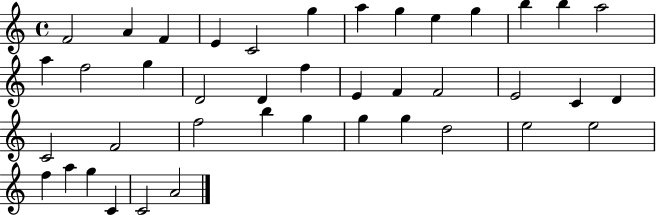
X:1
T:
M:C
L:1/8
K:C
F4 A2 F2 | E2 C4 g2 | a2 g2 e2 g2 | b2 b2 a4 |
a2 f4 g2 | D4 D2 f2 | E2 F2 F4 | E4 C2 D2 |
C4 F4 | f4 b2 g2 | g2 g2 d4 | e4 e4 |
f2 a2 g2 C2 | C4 A4 |]